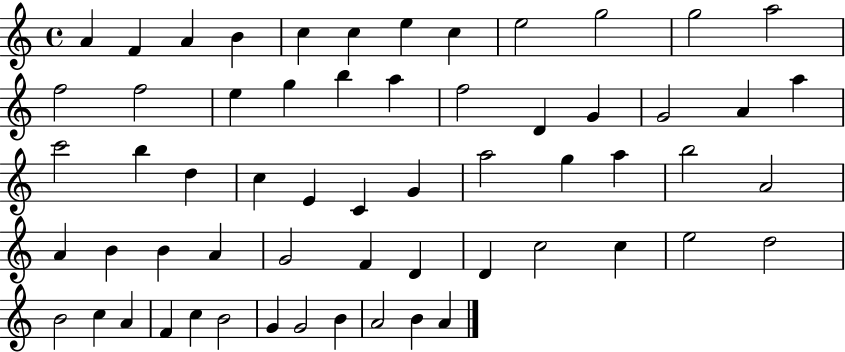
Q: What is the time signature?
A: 4/4